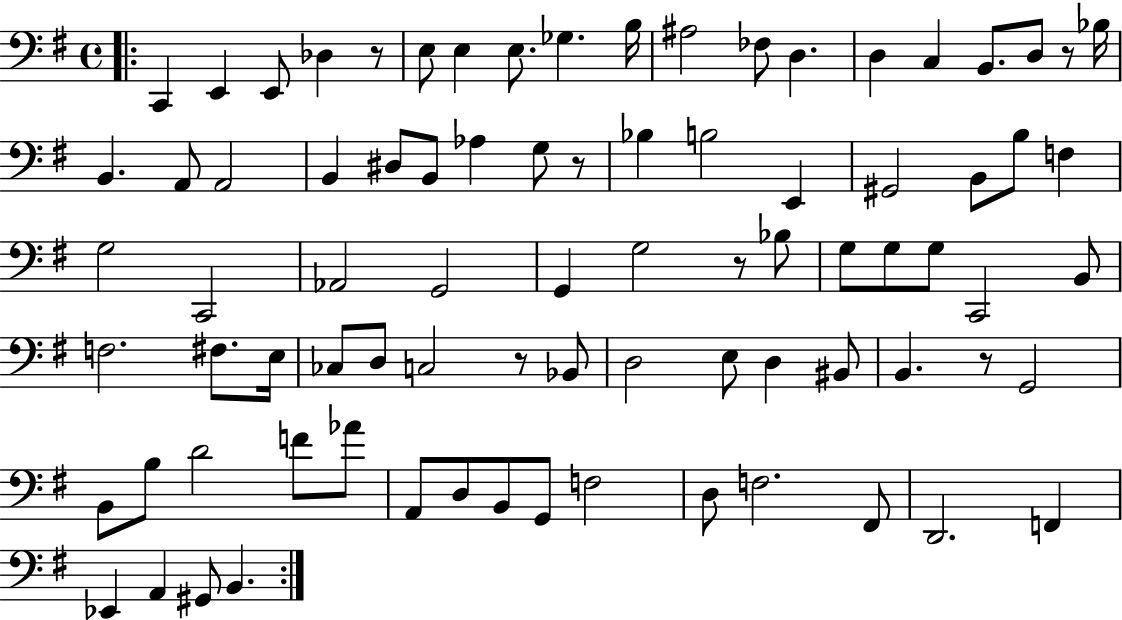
{
  \clef bass
  \time 4/4
  \defaultTimeSignature
  \key g \major
  \repeat volta 2 { \bar ".|:" c,4 e,4 e,8 des4 r8 | e8 e4 e8. ges4. b16 | ais2 fes8 d4. | d4 c4 b,8. d8 r8 bes16 | \break b,4. a,8 a,2 | b,4 dis8 b,8 aes4 g8 r8 | bes4 b2 e,4 | gis,2 b,8 b8 f4 | \break g2 c,2 | aes,2 g,2 | g,4 g2 r8 bes8 | g8 g8 g8 c,2 b,8 | \break f2. fis8. e16 | ces8 d8 c2 r8 bes,8 | d2 e8 d4 bis,8 | b,4. r8 g,2 | \break b,8 b8 d'2 f'8 aes'8 | a,8 d8 b,8 g,8 f2 | d8 f2. fis,8 | d,2. f,4 | \break ees,4 a,4 gis,8 b,4. | }
}